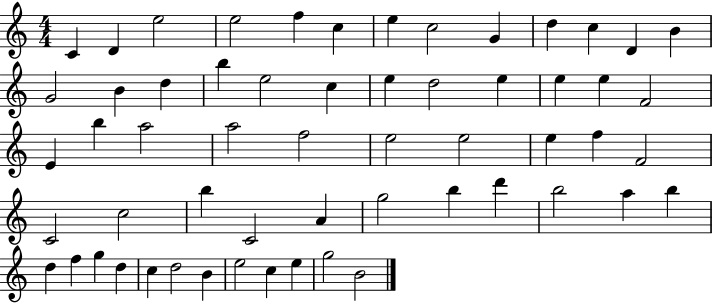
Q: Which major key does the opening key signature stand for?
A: C major